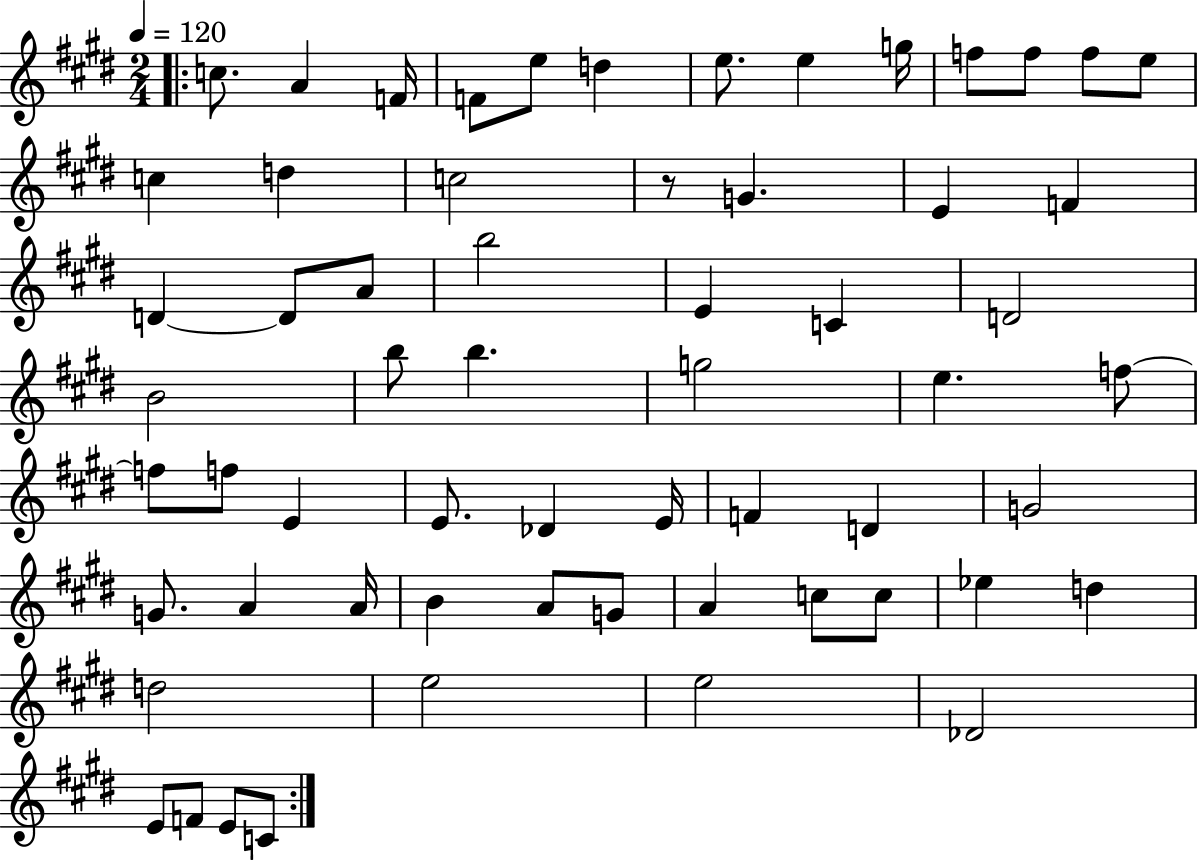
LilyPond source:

{
  \clef treble
  \numericTimeSignature
  \time 2/4
  \key e \major
  \tempo 4 = 120
  \repeat volta 2 { \bar ".|:" c''8. a'4 f'16 | f'8 e''8 d''4 | e''8. e''4 g''16 | f''8 f''8 f''8 e''8 | \break c''4 d''4 | c''2 | r8 g'4. | e'4 f'4 | \break d'4~ d'8 a'8 | b''2 | e'4 c'4 | d'2 | \break b'2 | b''8 b''4. | g''2 | e''4. f''8~ | \break f''8 f''8 e'4 | e'8. des'4 e'16 | f'4 d'4 | g'2 | \break g'8. a'4 a'16 | b'4 a'8 g'8 | a'4 c''8 c''8 | ees''4 d''4 | \break d''2 | e''2 | e''2 | des'2 | \break e'8 f'8 e'8 c'8 | }
}